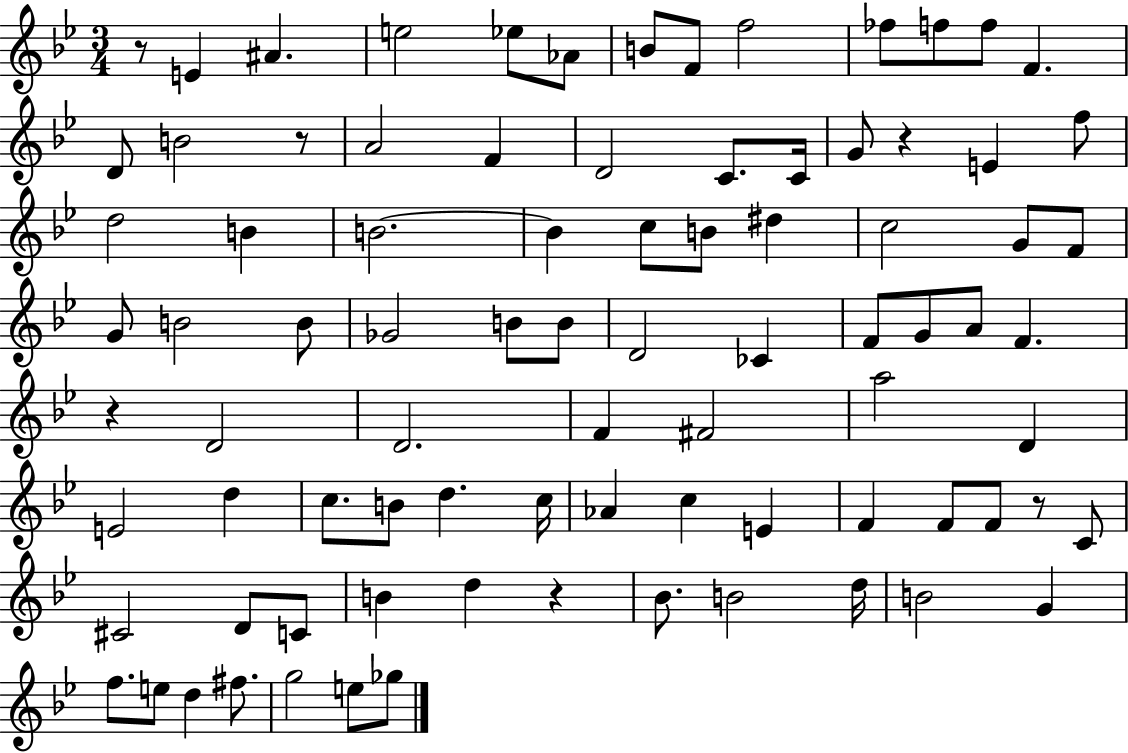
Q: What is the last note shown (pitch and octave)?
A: Gb5